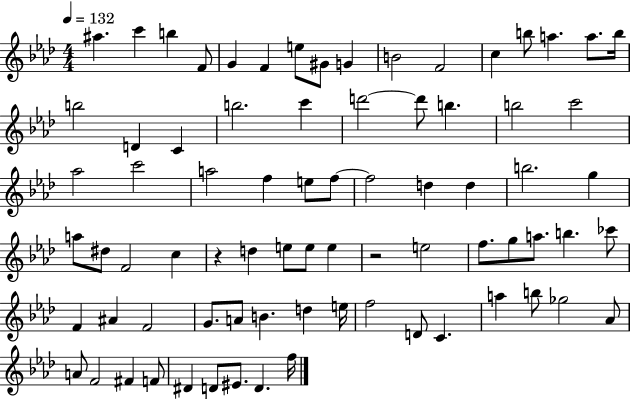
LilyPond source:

{
  \clef treble
  \numericTimeSignature
  \time 4/4
  \key aes \major
  \tempo 4 = 132
  ais''4. c'''4 b''4 f'8 | g'4 f'4 e''8 gis'8 g'4 | b'2 f'2 | c''4 b''8 a''4. a''8. b''16 | \break b''2 d'4 c'4 | b''2. c'''4 | d'''2~ d'''8 b''4. | b''2 c'''2 | \break aes''2 c'''2 | a''2 f''4 e''8 f''8~ | f''2 d''4 d''4 | b''2. g''4 | \break a''8 dis''8 f'2 c''4 | r4 d''4 e''8 e''8 e''4 | r2 e''2 | f''8. g''8 a''8. b''4. ces'''8 | \break f'4 ais'4 f'2 | g'8. a'8 b'4. d''4 e''16 | f''2 d'8 c'4. | a''4 b''8 ges''2 aes'8 | \break a'8 f'2 fis'4 f'8 | dis'4 d'8 eis'8. d'4. f''16 | \bar "|."
}